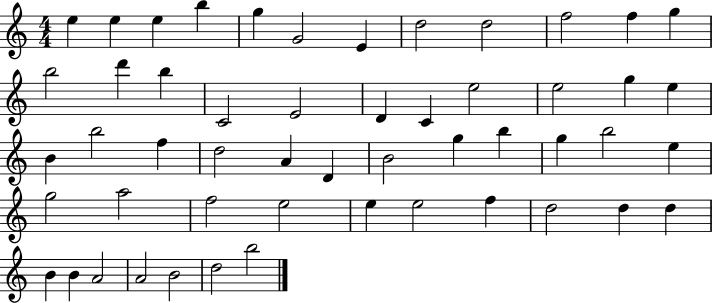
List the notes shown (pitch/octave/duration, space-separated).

E5/q E5/q E5/q B5/q G5/q G4/h E4/q D5/h D5/h F5/h F5/q G5/q B5/h D6/q B5/q C4/h E4/h D4/q C4/q E5/h E5/h G5/q E5/q B4/q B5/h F5/q D5/h A4/q D4/q B4/h G5/q B5/q G5/q B5/h E5/q G5/h A5/h F5/h E5/h E5/q E5/h F5/q D5/h D5/q D5/q B4/q B4/q A4/h A4/h B4/h D5/h B5/h